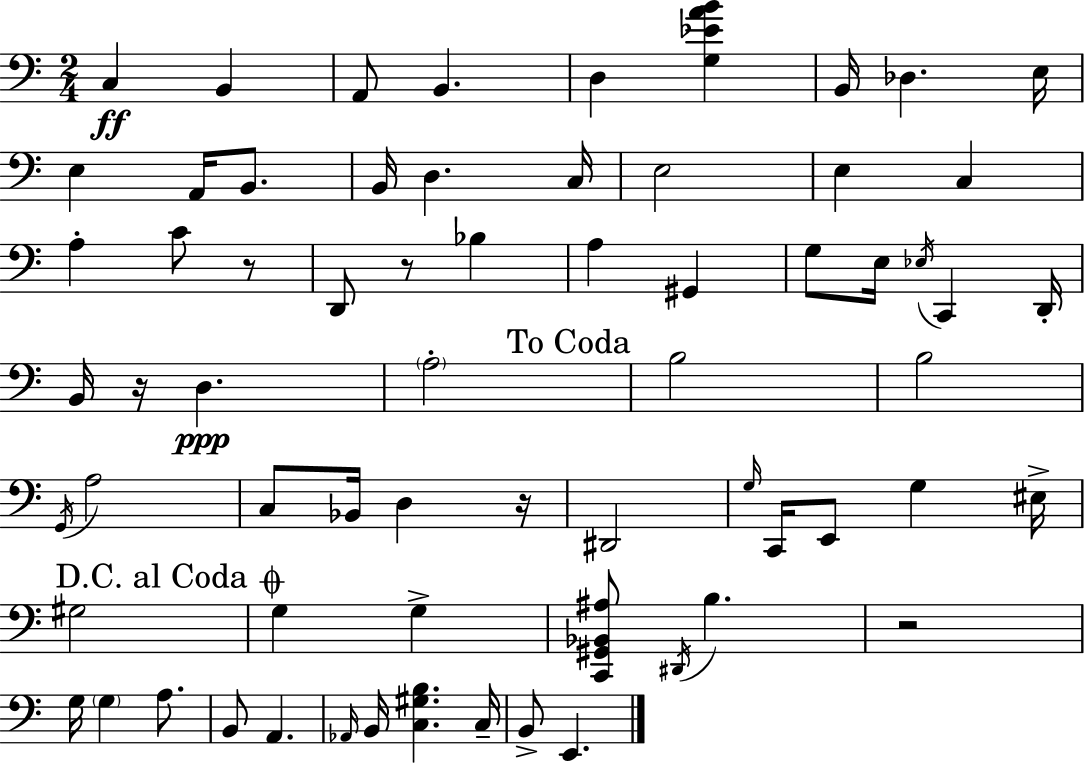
X:1
T:
M:2/4
L:1/8
K:Am clef=bass
!ff!C,2 B,,2 | A,, B,,3 | D,2 [G,_EAB]2 | B,,/2 _D,3 E,/2 |
E,2 A,,/2 B,,3/2 | B,,/2 D,3 C,/2 | E,4 | E,2 C,2 |
.A,2 C z | D,, z _B,2 | A,2 ^G,,2 | G, E,/2 {/_E,/2} C,,2 .D,,/2 |
B,,/2 z/2 !ppp!D,3 | .A,4 "^To Coda"| B,4 | B,4 |
{/G,,/2} A,4 | C, _B,,/2 D,2 z/2 | ^D,,4 | {G,/2} C,,/2 E,, G,2 !accent!^E,/2 |
^G,4 "^D.C. al Coda"| !coda!G,2 !accent!G,2 | [C,,^G,,_B,,^A,] {/^D,,/2} =B,3 | z4 |
G,/2 G,2 A,3/2 | B,, A,,3 | {_A,,/2} B,,/2 [C,^G,B,]3 !tenuto!C,/2 | !accent!B,, E,,3 |]